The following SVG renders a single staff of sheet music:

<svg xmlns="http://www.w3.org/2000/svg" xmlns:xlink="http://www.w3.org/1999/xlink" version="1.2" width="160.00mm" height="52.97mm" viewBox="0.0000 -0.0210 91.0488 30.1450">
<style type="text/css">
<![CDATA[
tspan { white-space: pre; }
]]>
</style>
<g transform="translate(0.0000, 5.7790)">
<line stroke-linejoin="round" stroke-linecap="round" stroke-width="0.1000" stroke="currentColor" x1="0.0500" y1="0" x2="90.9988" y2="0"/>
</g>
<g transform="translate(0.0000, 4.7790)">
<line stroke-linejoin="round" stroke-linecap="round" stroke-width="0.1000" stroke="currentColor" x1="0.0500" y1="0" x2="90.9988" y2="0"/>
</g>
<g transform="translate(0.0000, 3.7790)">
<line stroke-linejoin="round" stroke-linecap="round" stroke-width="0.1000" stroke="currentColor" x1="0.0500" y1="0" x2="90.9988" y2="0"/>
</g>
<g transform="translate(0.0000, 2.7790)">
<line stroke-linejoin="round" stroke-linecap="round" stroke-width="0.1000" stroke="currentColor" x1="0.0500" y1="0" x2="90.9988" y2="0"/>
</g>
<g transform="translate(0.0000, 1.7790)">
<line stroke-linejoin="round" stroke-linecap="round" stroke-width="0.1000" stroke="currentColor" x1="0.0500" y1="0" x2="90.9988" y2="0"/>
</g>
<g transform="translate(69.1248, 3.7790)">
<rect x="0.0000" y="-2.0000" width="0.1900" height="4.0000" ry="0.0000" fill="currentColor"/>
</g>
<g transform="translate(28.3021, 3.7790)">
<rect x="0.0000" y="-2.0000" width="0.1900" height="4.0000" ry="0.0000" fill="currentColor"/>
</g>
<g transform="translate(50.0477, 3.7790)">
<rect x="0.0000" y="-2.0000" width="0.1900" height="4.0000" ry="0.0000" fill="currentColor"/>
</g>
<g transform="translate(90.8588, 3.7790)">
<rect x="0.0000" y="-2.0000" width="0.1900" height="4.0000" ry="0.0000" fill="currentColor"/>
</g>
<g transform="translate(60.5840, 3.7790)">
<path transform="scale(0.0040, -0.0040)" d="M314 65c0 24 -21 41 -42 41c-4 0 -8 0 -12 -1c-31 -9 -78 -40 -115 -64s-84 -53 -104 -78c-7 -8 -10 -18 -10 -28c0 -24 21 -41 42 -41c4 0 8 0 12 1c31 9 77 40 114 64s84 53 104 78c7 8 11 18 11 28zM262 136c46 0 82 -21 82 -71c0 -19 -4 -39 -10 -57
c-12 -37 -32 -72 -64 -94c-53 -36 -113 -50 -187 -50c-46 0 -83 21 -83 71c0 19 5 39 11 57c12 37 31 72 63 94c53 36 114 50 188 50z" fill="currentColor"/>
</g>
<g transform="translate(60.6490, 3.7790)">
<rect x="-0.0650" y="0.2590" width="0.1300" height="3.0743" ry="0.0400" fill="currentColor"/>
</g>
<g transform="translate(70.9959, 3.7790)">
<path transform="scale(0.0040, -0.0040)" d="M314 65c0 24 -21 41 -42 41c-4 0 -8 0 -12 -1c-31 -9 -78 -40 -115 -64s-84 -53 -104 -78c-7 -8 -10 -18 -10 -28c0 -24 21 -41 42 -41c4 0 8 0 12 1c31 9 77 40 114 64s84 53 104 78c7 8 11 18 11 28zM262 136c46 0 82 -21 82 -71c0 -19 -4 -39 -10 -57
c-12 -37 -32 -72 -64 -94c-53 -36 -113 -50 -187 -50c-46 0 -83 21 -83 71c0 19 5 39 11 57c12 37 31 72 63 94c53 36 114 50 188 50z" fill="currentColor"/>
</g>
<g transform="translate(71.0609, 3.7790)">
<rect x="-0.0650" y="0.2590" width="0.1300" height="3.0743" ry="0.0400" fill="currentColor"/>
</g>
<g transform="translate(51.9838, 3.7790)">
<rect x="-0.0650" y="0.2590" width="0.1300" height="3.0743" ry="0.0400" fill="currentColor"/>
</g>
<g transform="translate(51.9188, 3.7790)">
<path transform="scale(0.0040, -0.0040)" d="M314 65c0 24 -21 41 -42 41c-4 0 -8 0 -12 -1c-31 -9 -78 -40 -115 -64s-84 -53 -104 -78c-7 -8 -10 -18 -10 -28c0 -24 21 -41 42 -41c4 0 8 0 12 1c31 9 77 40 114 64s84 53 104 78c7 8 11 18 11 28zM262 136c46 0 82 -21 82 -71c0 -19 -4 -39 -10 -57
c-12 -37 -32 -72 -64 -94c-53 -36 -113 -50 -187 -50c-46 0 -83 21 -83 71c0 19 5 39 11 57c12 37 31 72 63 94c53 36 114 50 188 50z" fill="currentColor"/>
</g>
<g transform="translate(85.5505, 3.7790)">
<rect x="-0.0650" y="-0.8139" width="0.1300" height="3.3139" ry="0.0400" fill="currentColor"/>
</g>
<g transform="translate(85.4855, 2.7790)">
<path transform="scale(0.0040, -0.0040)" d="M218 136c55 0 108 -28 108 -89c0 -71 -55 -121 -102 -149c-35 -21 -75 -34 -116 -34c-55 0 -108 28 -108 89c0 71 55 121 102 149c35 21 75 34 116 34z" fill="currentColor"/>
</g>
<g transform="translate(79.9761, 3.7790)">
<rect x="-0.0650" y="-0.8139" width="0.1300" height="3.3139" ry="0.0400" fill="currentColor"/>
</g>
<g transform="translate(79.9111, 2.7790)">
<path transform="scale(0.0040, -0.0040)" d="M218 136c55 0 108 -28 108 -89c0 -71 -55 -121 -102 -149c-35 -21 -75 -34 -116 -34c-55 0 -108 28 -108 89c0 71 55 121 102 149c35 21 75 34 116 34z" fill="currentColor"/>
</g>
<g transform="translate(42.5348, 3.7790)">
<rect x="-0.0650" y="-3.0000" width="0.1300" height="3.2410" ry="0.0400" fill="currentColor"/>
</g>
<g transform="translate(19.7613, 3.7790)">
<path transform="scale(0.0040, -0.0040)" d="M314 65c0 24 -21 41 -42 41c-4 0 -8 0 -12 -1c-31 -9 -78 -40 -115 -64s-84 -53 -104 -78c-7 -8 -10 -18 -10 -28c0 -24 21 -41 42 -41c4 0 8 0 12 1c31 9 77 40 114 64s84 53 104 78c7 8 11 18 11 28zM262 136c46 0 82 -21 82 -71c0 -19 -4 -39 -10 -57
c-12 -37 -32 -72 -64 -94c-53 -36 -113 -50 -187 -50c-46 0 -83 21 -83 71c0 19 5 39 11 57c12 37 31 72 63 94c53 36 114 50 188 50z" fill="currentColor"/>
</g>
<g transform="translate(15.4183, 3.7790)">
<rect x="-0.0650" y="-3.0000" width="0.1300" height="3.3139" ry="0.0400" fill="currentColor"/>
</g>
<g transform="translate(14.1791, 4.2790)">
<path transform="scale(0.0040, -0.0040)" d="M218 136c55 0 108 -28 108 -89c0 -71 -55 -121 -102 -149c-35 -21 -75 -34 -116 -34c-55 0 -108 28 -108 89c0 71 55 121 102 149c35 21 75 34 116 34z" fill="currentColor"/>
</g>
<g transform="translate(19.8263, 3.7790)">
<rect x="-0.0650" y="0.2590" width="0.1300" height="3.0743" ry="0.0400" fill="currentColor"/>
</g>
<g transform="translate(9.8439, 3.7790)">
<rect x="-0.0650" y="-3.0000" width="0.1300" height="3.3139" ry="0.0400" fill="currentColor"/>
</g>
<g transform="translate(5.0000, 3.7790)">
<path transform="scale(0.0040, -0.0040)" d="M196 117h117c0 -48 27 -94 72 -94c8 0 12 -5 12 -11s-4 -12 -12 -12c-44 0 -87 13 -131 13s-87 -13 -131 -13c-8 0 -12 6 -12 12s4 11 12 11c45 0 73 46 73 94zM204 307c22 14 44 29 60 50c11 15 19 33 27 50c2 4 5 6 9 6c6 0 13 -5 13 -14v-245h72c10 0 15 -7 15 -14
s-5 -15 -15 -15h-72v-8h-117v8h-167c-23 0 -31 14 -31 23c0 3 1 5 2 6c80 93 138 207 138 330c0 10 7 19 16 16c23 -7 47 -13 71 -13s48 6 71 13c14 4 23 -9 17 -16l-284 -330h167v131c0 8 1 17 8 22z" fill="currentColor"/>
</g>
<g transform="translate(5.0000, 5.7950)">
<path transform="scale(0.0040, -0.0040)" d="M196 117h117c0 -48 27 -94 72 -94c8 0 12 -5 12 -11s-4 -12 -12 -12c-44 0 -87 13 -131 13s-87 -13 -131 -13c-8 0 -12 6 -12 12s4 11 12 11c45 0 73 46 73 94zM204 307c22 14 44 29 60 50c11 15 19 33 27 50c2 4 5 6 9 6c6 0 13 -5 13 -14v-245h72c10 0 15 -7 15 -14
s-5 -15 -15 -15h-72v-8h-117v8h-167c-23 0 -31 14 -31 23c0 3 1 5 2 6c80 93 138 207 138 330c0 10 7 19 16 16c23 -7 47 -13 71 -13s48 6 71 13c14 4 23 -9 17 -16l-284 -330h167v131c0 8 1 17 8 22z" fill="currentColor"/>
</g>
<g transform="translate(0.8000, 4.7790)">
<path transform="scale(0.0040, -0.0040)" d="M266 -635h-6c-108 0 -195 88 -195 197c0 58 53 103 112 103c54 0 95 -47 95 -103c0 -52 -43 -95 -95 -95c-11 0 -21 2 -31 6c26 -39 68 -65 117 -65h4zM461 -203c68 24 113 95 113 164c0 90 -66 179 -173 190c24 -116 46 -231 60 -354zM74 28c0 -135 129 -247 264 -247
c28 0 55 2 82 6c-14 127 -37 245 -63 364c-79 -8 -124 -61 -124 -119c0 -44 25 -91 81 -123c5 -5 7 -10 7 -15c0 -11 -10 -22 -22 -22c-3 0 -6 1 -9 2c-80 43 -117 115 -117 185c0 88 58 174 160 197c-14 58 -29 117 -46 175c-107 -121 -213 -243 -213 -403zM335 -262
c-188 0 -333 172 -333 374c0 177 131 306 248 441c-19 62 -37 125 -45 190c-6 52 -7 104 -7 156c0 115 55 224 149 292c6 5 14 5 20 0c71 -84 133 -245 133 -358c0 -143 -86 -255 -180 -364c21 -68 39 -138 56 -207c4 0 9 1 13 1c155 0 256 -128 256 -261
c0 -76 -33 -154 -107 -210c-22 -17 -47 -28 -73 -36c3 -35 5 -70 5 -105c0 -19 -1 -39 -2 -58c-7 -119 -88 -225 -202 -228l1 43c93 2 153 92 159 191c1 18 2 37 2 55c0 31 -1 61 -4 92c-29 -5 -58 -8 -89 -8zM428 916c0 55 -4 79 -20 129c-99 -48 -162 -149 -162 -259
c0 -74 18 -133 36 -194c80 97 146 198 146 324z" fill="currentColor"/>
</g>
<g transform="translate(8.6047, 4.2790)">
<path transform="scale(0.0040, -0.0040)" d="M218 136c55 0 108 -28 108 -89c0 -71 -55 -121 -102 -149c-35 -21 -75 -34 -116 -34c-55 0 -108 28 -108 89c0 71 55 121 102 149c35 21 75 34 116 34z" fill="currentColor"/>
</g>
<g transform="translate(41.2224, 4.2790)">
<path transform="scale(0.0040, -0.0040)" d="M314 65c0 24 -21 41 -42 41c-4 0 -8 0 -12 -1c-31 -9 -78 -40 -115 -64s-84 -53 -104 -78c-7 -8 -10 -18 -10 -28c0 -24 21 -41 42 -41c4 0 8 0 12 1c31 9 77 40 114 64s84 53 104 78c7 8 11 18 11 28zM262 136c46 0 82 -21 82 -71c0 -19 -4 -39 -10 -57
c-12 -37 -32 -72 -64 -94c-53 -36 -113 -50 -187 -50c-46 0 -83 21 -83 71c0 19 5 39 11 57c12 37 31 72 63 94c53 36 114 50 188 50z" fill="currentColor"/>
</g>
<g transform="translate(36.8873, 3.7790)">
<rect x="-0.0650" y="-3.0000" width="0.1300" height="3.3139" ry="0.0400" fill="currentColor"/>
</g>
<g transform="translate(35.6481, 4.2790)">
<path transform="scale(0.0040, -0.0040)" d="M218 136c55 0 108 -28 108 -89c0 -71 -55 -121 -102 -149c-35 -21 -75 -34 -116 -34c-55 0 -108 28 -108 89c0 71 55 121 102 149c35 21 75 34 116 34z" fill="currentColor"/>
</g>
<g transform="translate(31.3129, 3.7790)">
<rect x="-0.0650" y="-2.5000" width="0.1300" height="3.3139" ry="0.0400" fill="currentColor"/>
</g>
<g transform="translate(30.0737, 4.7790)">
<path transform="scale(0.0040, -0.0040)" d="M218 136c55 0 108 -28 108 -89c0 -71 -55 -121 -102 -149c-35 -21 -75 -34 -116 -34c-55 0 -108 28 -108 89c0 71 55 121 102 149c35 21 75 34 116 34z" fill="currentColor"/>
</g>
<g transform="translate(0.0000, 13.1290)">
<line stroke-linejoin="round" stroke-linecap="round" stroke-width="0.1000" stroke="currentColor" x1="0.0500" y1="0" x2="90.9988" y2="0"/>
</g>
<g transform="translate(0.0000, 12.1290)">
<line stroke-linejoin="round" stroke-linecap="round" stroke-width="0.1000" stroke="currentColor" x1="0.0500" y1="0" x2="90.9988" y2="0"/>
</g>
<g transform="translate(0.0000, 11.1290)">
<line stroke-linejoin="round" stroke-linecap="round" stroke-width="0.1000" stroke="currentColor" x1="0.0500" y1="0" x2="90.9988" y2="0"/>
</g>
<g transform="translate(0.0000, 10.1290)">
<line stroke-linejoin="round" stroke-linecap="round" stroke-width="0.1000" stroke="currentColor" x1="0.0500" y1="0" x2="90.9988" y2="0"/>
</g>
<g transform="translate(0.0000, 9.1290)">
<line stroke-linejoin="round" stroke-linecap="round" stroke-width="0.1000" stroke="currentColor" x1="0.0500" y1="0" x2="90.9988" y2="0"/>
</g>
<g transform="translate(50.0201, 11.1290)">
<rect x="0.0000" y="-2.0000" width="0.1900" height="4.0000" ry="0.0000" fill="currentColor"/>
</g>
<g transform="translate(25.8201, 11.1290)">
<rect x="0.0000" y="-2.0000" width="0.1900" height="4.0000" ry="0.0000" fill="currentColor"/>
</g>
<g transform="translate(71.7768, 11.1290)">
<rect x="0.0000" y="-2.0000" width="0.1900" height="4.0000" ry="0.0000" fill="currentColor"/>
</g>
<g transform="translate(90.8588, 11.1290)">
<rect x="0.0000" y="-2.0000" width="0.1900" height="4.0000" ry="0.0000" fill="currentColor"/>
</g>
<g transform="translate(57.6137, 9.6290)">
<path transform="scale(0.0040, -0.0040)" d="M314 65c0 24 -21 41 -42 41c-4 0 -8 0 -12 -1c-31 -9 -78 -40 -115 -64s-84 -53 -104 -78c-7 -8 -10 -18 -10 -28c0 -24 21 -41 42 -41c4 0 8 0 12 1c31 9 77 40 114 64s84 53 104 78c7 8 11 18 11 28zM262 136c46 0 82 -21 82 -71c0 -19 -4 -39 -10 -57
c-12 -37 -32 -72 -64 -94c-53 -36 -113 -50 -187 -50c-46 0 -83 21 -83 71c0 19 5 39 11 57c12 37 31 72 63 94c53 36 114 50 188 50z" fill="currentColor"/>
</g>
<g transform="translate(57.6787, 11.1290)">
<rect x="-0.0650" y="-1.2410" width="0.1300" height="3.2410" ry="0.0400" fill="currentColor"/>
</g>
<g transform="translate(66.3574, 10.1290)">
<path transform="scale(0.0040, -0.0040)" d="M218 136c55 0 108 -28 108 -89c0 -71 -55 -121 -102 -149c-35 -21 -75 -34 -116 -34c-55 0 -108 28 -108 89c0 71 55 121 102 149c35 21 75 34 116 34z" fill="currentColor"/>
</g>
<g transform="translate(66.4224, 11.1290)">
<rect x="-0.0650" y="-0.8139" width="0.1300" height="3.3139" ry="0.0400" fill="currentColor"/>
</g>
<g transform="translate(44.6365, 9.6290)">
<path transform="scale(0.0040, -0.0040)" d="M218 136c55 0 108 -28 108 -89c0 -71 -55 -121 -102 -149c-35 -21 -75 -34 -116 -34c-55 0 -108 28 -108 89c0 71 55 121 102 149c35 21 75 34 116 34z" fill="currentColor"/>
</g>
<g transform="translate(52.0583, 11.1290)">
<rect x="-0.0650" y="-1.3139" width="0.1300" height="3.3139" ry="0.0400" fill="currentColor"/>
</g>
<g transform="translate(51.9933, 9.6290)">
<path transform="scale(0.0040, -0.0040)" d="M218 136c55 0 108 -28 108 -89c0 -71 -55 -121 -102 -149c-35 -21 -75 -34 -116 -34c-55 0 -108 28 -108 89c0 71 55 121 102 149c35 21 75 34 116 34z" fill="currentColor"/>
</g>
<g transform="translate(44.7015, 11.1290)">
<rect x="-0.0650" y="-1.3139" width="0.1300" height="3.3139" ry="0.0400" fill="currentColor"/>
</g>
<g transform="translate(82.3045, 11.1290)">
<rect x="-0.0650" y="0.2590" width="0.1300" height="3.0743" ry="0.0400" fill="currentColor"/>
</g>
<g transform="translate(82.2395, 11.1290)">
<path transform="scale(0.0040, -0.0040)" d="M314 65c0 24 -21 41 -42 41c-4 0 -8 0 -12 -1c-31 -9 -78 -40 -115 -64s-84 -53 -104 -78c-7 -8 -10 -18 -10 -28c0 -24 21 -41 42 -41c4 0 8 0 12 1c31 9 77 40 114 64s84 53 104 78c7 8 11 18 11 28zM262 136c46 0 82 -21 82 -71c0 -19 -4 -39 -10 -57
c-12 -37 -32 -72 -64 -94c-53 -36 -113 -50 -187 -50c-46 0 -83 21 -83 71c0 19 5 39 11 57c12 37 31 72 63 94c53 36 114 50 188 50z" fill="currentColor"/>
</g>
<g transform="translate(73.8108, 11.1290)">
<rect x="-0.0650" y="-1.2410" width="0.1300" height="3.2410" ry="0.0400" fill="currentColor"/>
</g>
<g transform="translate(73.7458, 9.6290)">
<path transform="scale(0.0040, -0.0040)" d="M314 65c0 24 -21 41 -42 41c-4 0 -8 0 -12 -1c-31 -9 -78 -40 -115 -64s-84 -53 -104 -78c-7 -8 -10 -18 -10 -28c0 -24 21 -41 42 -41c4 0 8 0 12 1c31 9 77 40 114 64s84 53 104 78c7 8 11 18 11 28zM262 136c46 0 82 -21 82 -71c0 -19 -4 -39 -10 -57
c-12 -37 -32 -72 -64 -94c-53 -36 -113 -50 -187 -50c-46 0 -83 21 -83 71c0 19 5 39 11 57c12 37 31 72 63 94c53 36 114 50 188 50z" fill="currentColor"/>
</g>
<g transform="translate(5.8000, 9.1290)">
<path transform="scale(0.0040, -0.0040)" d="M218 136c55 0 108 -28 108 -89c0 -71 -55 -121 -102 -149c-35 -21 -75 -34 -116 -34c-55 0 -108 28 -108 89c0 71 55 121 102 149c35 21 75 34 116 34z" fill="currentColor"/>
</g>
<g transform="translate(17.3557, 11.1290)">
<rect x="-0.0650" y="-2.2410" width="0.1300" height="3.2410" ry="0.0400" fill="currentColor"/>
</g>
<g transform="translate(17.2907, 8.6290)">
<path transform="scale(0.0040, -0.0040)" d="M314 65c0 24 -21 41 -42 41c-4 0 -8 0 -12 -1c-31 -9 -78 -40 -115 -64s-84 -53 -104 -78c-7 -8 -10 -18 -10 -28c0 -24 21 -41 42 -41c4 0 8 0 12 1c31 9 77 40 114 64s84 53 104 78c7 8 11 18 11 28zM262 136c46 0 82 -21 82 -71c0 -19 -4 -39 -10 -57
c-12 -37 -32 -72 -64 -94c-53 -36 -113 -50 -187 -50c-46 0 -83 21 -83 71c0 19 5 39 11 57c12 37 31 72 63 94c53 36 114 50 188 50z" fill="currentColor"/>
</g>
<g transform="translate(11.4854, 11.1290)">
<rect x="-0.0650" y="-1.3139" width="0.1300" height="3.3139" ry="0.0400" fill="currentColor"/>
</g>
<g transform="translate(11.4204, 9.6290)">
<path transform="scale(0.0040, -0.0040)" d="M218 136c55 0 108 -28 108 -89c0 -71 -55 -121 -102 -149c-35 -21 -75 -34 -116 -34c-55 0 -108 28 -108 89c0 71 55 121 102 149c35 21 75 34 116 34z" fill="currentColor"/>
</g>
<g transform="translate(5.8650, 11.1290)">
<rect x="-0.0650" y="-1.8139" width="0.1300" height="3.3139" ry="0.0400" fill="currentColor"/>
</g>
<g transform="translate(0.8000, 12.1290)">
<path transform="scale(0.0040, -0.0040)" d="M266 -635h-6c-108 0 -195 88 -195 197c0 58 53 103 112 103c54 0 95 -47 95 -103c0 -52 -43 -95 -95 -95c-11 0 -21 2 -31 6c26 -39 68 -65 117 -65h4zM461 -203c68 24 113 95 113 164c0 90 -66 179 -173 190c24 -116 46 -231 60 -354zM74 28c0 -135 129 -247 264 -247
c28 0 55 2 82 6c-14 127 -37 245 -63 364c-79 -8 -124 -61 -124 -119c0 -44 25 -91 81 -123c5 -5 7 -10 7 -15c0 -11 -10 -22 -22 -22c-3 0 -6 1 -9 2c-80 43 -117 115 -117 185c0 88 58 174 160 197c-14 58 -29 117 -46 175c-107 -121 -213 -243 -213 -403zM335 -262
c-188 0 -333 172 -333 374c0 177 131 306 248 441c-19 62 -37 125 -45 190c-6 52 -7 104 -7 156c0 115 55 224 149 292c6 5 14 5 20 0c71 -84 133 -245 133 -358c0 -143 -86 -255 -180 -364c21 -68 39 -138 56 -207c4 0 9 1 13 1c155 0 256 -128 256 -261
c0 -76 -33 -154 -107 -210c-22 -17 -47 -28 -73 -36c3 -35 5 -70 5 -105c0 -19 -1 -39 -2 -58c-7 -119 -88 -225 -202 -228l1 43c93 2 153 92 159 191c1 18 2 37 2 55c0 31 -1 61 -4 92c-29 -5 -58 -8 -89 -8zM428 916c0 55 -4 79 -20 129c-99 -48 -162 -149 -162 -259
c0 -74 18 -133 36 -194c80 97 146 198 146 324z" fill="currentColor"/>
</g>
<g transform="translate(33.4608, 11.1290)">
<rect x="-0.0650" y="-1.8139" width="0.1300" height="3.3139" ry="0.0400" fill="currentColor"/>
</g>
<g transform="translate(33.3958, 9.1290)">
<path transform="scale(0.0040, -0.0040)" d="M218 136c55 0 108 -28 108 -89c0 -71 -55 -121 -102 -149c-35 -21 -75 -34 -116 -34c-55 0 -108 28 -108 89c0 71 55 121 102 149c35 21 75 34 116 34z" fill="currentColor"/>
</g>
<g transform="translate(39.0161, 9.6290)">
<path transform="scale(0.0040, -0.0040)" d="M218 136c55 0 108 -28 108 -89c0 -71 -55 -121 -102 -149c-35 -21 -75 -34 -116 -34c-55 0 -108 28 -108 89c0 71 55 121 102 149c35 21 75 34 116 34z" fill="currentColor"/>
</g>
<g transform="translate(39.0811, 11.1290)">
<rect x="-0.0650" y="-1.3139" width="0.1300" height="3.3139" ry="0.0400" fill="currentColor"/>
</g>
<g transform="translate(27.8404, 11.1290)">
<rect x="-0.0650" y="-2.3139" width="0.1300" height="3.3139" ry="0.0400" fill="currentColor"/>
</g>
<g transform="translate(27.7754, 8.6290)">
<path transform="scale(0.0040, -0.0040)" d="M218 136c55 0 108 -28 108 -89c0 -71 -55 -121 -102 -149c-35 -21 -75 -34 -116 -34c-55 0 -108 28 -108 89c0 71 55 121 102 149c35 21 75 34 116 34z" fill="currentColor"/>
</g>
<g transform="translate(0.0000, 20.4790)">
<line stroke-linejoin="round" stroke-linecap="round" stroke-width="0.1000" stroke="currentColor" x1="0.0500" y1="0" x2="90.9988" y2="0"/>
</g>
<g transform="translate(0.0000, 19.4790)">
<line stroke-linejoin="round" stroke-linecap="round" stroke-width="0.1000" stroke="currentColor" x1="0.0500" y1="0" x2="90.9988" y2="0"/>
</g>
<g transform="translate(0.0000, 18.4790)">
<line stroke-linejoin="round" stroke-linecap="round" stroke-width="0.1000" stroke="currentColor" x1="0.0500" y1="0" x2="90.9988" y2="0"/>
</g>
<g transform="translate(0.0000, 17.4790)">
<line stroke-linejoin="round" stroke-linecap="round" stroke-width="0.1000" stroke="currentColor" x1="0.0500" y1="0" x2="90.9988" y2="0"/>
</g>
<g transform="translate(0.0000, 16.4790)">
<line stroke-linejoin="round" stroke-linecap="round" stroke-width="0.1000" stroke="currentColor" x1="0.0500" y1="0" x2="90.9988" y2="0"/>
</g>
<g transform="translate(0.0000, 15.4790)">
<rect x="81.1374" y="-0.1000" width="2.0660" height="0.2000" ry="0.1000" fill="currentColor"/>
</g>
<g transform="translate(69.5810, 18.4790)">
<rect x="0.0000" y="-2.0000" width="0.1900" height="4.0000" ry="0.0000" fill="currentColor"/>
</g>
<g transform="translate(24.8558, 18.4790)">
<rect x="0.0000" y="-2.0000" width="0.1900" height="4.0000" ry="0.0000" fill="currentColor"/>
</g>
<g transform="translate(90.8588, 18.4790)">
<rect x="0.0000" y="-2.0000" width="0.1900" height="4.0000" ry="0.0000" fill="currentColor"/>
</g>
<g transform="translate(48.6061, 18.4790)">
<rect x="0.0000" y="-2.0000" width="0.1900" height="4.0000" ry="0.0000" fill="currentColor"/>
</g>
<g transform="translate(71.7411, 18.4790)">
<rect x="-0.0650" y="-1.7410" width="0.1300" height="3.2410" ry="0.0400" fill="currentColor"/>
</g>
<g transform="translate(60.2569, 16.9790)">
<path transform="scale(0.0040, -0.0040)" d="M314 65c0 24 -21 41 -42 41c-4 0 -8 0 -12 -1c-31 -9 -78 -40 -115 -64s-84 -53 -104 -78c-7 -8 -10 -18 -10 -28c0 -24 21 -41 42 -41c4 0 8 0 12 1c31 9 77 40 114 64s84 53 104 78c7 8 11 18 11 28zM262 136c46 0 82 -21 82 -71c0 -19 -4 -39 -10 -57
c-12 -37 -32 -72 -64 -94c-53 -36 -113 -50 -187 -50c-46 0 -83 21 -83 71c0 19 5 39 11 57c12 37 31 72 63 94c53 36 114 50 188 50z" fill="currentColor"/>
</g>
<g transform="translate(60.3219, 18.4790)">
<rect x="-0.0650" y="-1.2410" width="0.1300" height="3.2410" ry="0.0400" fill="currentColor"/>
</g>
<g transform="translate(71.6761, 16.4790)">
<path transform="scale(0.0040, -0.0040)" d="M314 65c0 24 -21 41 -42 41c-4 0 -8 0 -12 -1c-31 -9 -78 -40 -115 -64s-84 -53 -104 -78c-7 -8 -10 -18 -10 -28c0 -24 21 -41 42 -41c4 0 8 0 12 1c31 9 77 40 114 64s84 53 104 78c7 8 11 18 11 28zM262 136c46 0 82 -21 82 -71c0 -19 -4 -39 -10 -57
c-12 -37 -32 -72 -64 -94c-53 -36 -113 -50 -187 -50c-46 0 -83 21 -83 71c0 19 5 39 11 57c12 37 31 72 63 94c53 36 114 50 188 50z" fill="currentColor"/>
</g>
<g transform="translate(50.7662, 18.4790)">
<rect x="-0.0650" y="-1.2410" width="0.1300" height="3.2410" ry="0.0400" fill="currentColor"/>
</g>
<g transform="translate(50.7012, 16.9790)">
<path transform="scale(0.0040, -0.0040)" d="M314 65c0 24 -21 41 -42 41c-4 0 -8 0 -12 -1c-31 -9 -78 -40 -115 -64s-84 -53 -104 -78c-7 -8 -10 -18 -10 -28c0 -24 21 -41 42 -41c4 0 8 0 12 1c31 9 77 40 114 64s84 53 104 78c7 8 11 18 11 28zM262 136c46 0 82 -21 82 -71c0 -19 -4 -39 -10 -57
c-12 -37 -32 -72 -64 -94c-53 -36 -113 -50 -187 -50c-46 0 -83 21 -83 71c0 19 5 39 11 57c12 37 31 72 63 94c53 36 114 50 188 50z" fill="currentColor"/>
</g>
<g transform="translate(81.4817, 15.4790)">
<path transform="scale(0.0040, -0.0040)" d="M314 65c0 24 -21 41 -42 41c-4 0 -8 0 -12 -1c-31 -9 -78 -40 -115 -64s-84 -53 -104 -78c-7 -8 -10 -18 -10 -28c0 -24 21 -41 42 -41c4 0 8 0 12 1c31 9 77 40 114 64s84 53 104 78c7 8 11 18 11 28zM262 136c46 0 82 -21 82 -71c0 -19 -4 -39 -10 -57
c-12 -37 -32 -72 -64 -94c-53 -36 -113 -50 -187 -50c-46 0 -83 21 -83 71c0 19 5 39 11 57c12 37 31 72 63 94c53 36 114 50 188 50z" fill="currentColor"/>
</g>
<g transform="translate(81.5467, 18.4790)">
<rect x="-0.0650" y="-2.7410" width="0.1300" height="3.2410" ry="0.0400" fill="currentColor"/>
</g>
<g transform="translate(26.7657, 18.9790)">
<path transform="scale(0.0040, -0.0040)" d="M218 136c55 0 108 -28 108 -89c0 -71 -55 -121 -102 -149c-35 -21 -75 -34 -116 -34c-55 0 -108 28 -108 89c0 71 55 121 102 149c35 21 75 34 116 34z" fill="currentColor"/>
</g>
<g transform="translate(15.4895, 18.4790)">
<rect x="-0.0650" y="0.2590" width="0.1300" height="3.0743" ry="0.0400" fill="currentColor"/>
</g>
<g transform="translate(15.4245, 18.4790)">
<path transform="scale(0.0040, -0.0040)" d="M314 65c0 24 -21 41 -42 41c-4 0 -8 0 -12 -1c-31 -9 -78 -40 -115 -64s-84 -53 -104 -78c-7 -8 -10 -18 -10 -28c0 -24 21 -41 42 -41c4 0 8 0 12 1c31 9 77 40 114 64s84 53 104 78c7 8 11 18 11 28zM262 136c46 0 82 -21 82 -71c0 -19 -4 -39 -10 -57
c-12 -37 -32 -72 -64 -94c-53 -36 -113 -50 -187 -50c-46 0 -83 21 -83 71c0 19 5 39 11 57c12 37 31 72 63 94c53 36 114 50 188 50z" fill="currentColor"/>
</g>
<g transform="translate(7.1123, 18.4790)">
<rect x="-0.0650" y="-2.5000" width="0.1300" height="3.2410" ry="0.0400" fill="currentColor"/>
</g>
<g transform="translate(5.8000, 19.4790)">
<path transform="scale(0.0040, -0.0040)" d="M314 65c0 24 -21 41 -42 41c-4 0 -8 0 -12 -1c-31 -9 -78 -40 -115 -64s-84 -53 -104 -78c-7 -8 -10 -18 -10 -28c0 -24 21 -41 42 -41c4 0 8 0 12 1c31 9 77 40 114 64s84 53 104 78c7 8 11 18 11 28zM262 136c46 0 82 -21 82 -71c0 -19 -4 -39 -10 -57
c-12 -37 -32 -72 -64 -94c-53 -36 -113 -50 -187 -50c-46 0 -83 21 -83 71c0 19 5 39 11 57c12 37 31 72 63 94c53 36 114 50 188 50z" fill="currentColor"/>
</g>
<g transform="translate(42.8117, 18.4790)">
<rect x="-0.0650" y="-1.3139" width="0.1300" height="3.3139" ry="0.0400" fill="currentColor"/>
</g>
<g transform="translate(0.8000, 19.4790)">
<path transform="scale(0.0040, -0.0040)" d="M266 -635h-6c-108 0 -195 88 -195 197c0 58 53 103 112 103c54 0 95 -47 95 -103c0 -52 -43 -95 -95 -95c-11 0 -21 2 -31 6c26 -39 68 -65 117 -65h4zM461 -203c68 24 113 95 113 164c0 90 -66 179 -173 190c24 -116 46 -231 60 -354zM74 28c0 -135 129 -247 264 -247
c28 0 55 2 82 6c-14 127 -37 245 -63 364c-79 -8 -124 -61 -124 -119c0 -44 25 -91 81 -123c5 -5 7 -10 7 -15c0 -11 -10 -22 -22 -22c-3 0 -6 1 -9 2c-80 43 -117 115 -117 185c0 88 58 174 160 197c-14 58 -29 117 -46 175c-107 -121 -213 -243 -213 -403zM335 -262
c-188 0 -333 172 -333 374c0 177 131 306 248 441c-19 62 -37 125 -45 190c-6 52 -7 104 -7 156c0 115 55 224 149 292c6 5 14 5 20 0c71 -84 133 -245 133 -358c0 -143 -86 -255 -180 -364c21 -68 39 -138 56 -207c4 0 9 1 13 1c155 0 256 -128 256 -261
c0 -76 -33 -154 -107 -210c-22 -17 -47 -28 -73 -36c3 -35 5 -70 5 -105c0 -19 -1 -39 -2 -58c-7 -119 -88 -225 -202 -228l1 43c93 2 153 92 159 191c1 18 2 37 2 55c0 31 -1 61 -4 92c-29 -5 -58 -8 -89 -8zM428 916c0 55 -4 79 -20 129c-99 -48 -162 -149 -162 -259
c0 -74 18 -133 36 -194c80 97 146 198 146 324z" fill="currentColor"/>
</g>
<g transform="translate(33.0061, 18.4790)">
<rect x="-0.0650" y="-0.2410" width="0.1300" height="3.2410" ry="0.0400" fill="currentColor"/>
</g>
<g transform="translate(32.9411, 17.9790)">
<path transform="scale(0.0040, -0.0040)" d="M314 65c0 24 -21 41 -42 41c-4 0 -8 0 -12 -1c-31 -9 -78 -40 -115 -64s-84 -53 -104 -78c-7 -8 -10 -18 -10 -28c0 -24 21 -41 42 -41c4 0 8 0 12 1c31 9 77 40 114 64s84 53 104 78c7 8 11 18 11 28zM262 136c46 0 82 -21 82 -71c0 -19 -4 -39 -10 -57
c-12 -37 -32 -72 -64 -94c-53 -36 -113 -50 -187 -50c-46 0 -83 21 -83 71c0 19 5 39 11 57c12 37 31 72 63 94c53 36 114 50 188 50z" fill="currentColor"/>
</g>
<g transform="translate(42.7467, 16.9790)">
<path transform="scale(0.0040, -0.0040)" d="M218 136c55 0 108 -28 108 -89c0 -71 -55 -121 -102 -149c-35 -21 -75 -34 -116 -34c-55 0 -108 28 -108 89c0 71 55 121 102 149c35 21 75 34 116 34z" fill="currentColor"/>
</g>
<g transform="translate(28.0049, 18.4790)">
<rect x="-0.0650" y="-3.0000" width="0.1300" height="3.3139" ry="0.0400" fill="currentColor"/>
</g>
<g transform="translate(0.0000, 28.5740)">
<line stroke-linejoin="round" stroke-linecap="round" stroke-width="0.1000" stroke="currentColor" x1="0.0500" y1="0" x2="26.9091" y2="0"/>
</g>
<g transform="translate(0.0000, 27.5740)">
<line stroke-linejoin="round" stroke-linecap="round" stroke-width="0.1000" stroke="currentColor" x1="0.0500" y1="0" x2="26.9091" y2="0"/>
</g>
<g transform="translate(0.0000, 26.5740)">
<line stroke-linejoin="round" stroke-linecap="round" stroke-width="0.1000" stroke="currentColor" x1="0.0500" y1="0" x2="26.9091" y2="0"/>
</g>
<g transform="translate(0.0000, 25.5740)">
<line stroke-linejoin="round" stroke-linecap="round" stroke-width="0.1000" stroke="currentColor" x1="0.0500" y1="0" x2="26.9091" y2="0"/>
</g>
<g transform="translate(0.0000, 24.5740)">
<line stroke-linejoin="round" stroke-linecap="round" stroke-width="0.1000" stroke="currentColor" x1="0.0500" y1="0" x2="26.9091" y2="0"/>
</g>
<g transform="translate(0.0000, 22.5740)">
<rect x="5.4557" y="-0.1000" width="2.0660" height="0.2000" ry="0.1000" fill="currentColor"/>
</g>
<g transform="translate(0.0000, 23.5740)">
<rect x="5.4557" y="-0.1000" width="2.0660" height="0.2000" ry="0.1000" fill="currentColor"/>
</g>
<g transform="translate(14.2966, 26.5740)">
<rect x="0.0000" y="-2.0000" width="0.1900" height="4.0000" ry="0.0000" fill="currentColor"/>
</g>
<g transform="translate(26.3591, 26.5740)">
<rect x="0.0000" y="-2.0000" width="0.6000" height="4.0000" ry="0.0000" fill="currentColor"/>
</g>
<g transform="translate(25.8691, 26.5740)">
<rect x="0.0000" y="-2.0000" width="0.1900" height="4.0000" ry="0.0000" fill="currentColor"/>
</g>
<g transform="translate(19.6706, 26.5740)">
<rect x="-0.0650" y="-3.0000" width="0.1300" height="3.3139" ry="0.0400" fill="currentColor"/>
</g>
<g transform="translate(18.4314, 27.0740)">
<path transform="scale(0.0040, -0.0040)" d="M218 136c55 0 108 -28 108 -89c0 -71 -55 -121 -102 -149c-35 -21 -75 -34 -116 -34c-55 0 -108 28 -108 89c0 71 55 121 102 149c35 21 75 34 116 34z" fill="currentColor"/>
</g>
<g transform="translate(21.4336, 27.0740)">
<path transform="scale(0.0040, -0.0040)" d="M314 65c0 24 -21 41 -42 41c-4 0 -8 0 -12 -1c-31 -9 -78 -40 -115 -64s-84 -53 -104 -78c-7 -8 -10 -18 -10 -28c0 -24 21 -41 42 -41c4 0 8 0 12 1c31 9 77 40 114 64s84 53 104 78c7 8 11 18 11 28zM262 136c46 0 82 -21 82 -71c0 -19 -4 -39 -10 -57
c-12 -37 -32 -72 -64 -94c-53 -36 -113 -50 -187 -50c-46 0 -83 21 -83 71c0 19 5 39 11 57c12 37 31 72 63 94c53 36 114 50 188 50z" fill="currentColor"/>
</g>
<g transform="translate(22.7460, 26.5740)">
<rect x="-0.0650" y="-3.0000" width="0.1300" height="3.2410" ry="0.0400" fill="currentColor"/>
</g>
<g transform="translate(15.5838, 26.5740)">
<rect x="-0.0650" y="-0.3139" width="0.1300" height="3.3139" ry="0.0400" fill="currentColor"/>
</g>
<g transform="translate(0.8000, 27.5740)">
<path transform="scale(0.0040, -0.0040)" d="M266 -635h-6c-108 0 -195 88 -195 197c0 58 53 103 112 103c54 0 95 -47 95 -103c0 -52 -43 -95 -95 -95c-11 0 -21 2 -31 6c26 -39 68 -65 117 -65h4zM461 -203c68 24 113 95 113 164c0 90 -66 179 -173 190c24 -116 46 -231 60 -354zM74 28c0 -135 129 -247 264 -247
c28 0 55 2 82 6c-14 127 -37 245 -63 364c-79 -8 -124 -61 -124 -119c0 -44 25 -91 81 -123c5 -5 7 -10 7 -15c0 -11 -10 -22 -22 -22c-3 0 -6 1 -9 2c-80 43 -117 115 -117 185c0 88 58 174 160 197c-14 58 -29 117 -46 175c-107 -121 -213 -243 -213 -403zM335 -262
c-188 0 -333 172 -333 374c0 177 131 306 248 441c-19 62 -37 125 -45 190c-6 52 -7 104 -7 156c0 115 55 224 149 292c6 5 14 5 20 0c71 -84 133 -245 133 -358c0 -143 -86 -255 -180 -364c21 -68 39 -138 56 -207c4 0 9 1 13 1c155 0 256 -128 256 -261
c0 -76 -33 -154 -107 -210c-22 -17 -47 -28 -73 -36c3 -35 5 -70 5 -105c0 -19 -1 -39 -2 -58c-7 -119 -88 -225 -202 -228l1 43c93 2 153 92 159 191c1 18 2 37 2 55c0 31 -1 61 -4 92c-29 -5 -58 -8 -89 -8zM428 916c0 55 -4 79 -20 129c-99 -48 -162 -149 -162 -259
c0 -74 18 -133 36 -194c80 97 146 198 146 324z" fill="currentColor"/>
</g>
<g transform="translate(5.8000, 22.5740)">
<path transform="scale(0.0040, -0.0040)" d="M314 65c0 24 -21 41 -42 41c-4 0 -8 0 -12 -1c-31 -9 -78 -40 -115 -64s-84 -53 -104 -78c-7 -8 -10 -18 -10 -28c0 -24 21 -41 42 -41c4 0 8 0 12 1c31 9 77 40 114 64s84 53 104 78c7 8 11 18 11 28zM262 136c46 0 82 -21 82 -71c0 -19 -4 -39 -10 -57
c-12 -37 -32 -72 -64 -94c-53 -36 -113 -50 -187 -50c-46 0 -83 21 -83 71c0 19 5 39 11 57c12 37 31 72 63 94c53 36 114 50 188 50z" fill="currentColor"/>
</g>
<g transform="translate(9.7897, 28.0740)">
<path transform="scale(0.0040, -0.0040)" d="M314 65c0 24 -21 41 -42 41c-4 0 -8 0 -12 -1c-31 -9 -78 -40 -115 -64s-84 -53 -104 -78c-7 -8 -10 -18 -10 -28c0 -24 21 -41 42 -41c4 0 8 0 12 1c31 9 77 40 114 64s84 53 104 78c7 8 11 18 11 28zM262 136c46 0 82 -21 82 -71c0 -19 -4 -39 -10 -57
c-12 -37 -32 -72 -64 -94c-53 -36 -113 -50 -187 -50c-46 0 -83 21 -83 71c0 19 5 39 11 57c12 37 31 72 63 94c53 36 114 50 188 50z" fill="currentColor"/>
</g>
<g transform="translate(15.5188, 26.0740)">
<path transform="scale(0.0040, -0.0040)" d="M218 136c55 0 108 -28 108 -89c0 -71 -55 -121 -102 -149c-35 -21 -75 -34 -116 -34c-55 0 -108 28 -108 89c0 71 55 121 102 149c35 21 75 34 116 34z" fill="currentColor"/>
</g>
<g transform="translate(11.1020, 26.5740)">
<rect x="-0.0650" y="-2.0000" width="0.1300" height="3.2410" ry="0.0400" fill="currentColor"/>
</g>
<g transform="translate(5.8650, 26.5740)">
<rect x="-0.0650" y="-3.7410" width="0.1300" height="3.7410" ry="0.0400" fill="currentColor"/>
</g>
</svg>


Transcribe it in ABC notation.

X:1
T:
M:4/4
L:1/8
K:C
A2 A2 B4 | G2 A2 A4 | B4 B4 | B4 d2 d2 |
f2 e2 g4 | g2 f2 e2 e2 | e2 e4 d2 | e4 B4 |
G4 B4 | A2 c4 e2 | e4 e4 | f4 a4 |
c'4 F4 | c2 A2 A4 |]